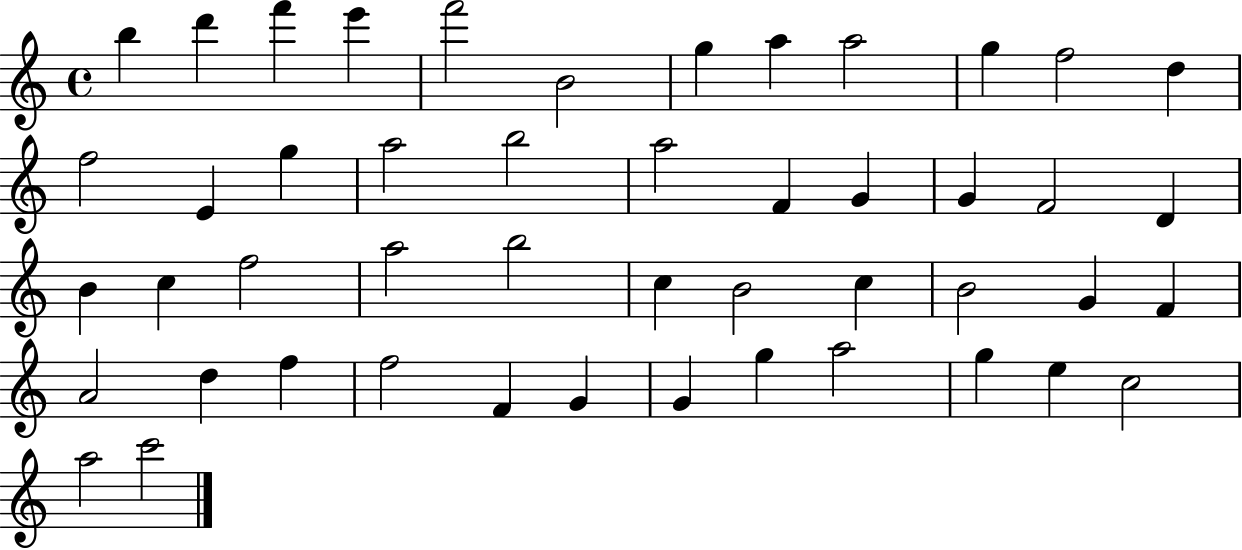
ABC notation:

X:1
T:
M:C
L:1/8
K:C
b2 d'2 f'2 e'2 | f'4 B4 | g2 a2 a4 | g2 f4 d2 |
f4 E2 g2 | a4 b4 | a4 F2 G2 | G2 F4 D2 |
B2 c2 f4 | a4 b4 | c2 B4 c2 | B4 G2 F2 |
A4 d2 f2 | f4 F2 G2 | G2 g2 a4 | g2 e2 c4 |
a4 c'4 |]